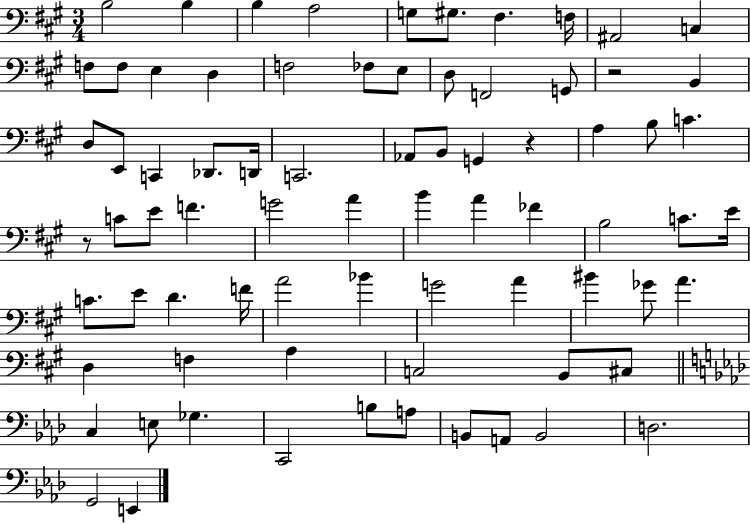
B3/h B3/q B3/q A3/h G3/e G#3/e. F#3/q. F3/s A#2/h C3/q F3/e F3/e E3/q D3/q F3/h Fb3/e E3/e D3/e F2/h G2/e R/h B2/q D3/e E2/e C2/q Db2/e. D2/s C2/h. Ab2/e B2/e G2/q R/q A3/q B3/e C4/q. R/e C4/e E4/e F4/q. G4/h A4/q B4/q A4/q Fb4/q B3/h C4/e. E4/s C4/e. E4/e D4/q. F4/s A4/h Bb4/q G4/h A4/q B#4/q Gb4/e A4/q. D3/q F3/q A3/q C3/h B2/e C#3/e C3/q E3/e Gb3/q. C2/h B3/e A3/e B2/e A2/e B2/h D3/h. G2/h E2/q